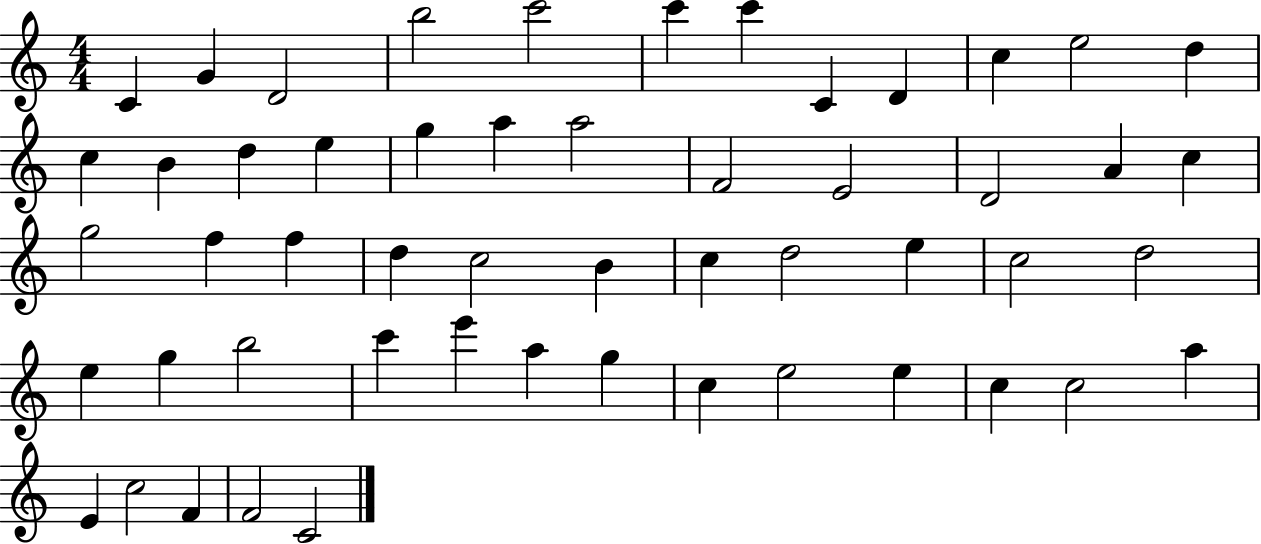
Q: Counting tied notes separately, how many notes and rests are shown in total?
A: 53